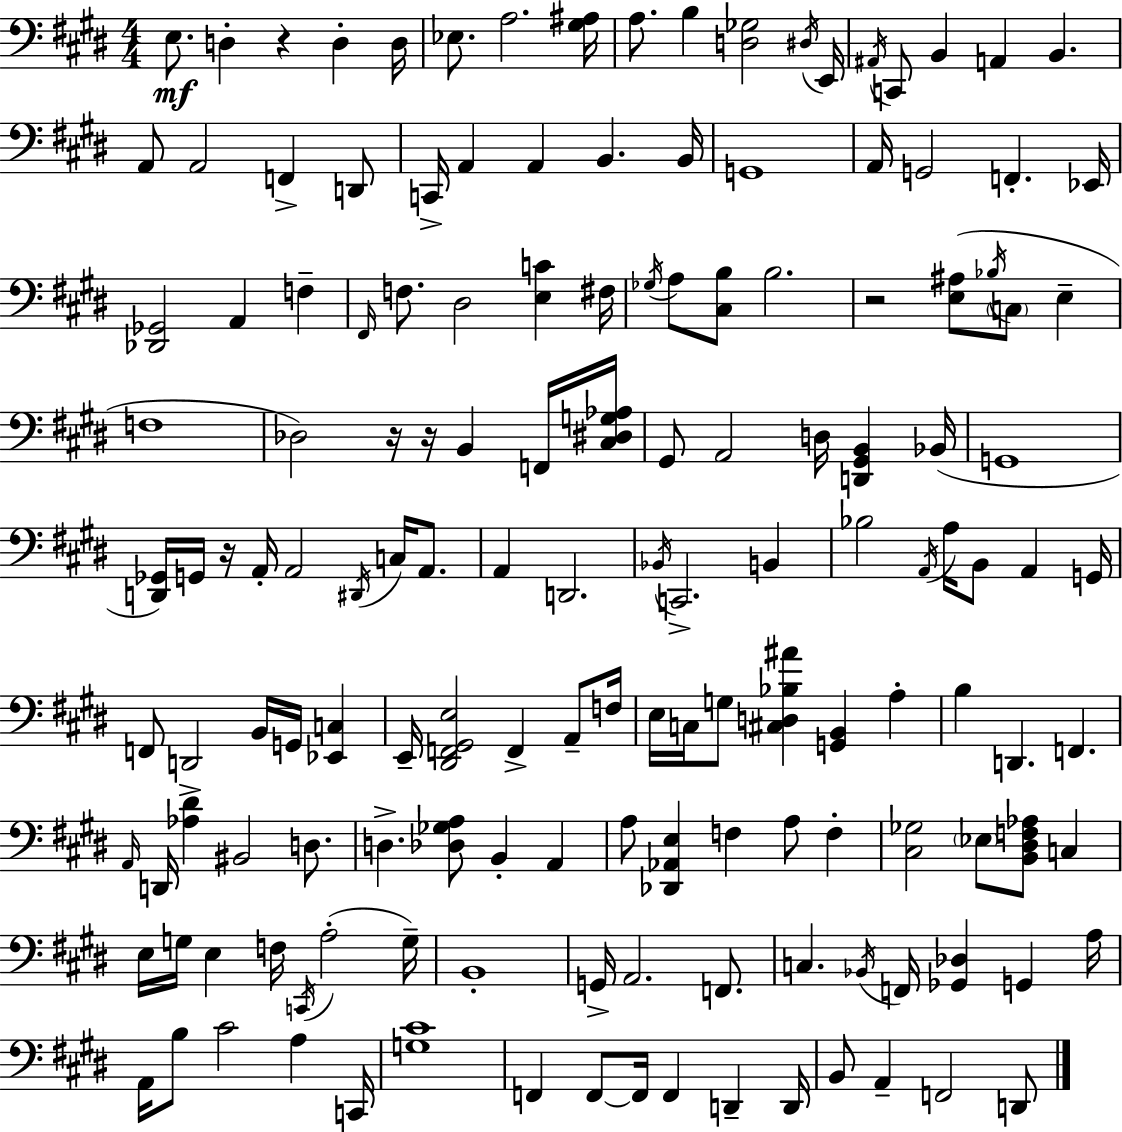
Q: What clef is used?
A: bass